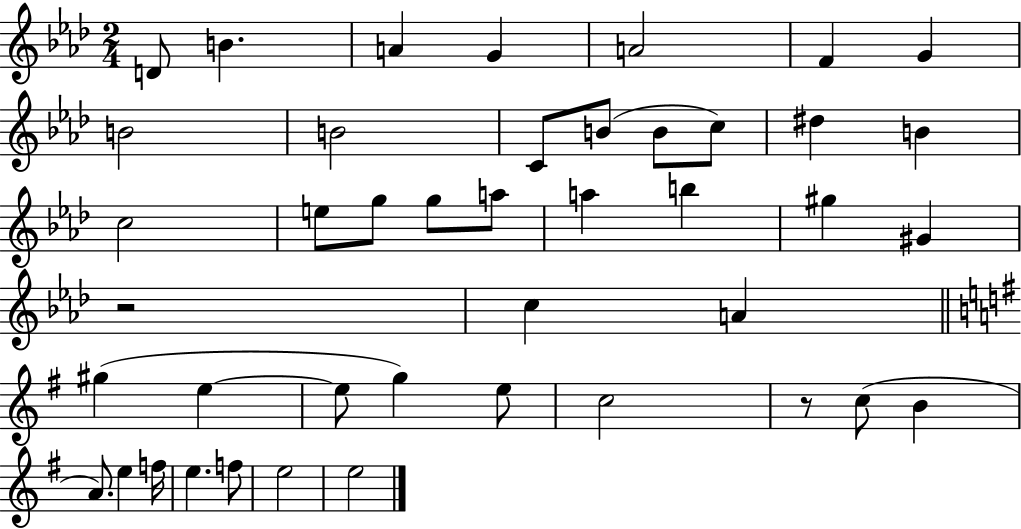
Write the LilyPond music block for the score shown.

{
  \clef treble
  \numericTimeSignature
  \time 2/4
  \key aes \major
  d'8 b'4. | a'4 g'4 | a'2 | f'4 g'4 | \break b'2 | b'2 | c'8 b'8( b'8 c''8) | dis''4 b'4 | \break c''2 | e''8 g''8 g''8 a''8 | a''4 b''4 | gis''4 gis'4 | \break r2 | c''4 a'4 | \bar "||" \break \key g \major gis''4( e''4~ | e''8 g''4) e''8 | c''2 | r8 c''8( b'4 | \break a'8.) e''4 f''16 | e''4. f''8 | e''2 | e''2 | \break \bar "|."
}